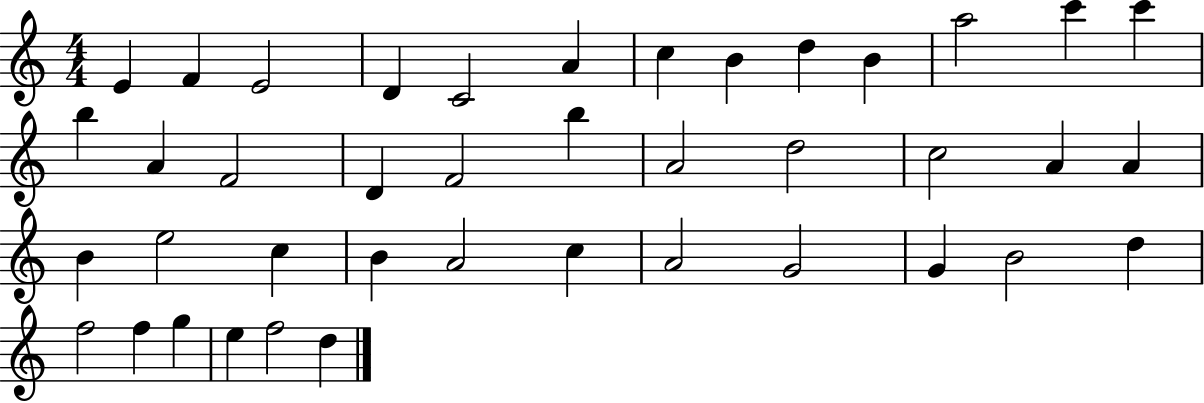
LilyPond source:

{
  \clef treble
  \numericTimeSignature
  \time 4/4
  \key c \major
  e'4 f'4 e'2 | d'4 c'2 a'4 | c''4 b'4 d''4 b'4 | a''2 c'''4 c'''4 | \break b''4 a'4 f'2 | d'4 f'2 b''4 | a'2 d''2 | c''2 a'4 a'4 | \break b'4 e''2 c''4 | b'4 a'2 c''4 | a'2 g'2 | g'4 b'2 d''4 | \break f''2 f''4 g''4 | e''4 f''2 d''4 | \bar "|."
}